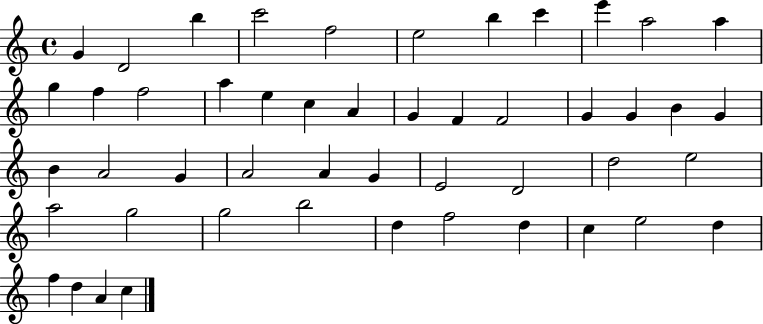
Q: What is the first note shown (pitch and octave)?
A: G4